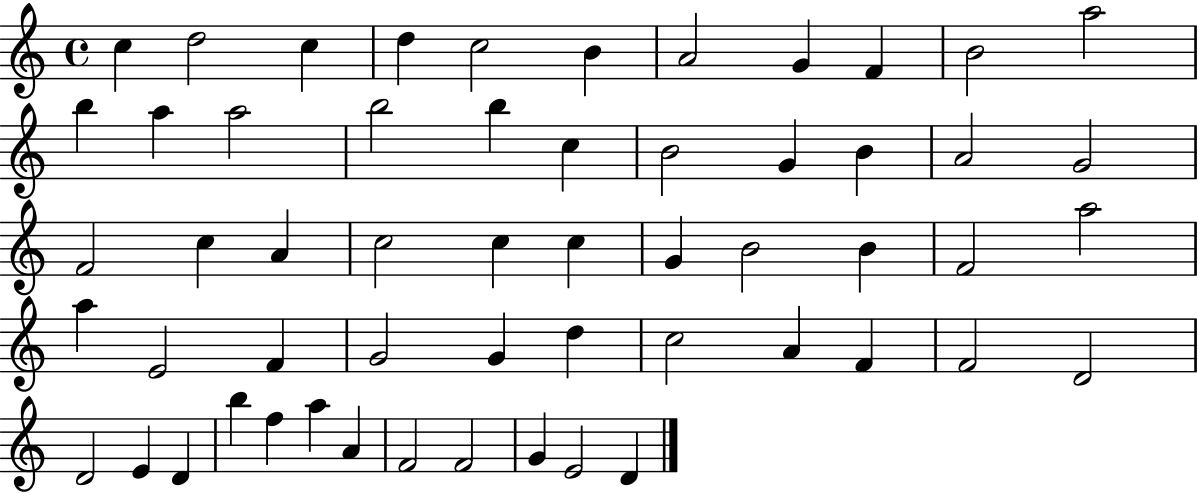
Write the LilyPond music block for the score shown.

{
  \clef treble
  \time 4/4
  \defaultTimeSignature
  \key c \major
  c''4 d''2 c''4 | d''4 c''2 b'4 | a'2 g'4 f'4 | b'2 a''2 | \break b''4 a''4 a''2 | b''2 b''4 c''4 | b'2 g'4 b'4 | a'2 g'2 | \break f'2 c''4 a'4 | c''2 c''4 c''4 | g'4 b'2 b'4 | f'2 a''2 | \break a''4 e'2 f'4 | g'2 g'4 d''4 | c''2 a'4 f'4 | f'2 d'2 | \break d'2 e'4 d'4 | b''4 f''4 a''4 a'4 | f'2 f'2 | g'4 e'2 d'4 | \break \bar "|."
}